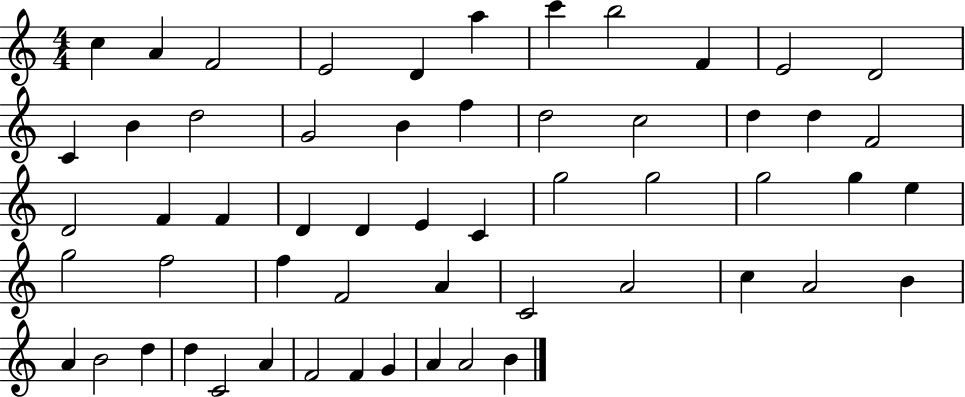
C5/q A4/q F4/h E4/h D4/q A5/q C6/q B5/h F4/q E4/h D4/h C4/q B4/q D5/h G4/h B4/q F5/q D5/h C5/h D5/q D5/q F4/h D4/h F4/q F4/q D4/q D4/q E4/q C4/q G5/h G5/h G5/h G5/q E5/q G5/h F5/h F5/q F4/h A4/q C4/h A4/h C5/q A4/h B4/q A4/q B4/h D5/q D5/q C4/h A4/q F4/h F4/q G4/q A4/q A4/h B4/q